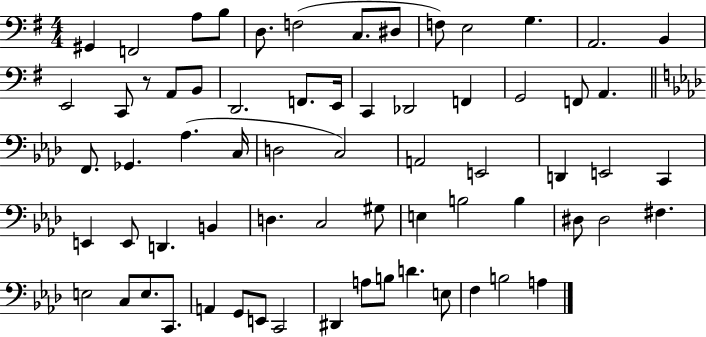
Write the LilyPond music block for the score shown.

{
  \clef bass
  \numericTimeSignature
  \time 4/4
  \key g \major
  gis,4 f,2 a8 b8 | d8. f2( c8. dis8 | f8) e2 g4. | a,2. b,4 | \break e,2 c,8 r8 a,8 b,8 | d,2. f,8. e,16 | c,4 des,2 f,4 | g,2 f,8 a,4. | \break \bar "||" \break \key f \minor f,8. ges,4. aes4.( c16 | d2 c2) | a,2 e,2 | d,4 e,2 c,4 | \break e,4 e,8 d,4. b,4 | d4. c2 gis8 | e4 b2 b4 | dis8 dis2 fis4. | \break e2 c8 e8. c,8. | a,4 g,8 e,8 c,2 | dis,4 a8 b8 d'4. e8 | f4 b2 a4 | \break \bar "|."
}